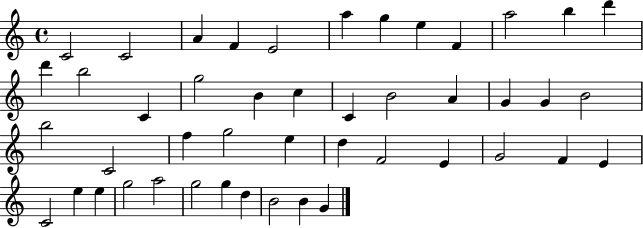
C4/h C4/h A4/q F4/q E4/h A5/q G5/q E5/q F4/q A5/h B5/q D6/q D6/q B5/h C4/q G5/h B4/q C5/q C4/q B4/h A4/q G4/q G4/q B4/h B5/h C4/h F5/q G5/h E5/q D5/q F4/h E4/q G4/h F4/q E4/q C4/h E5/q E5/q G5/h A5/h G5/h G5/q D5/q B4/h B4/q G4/q